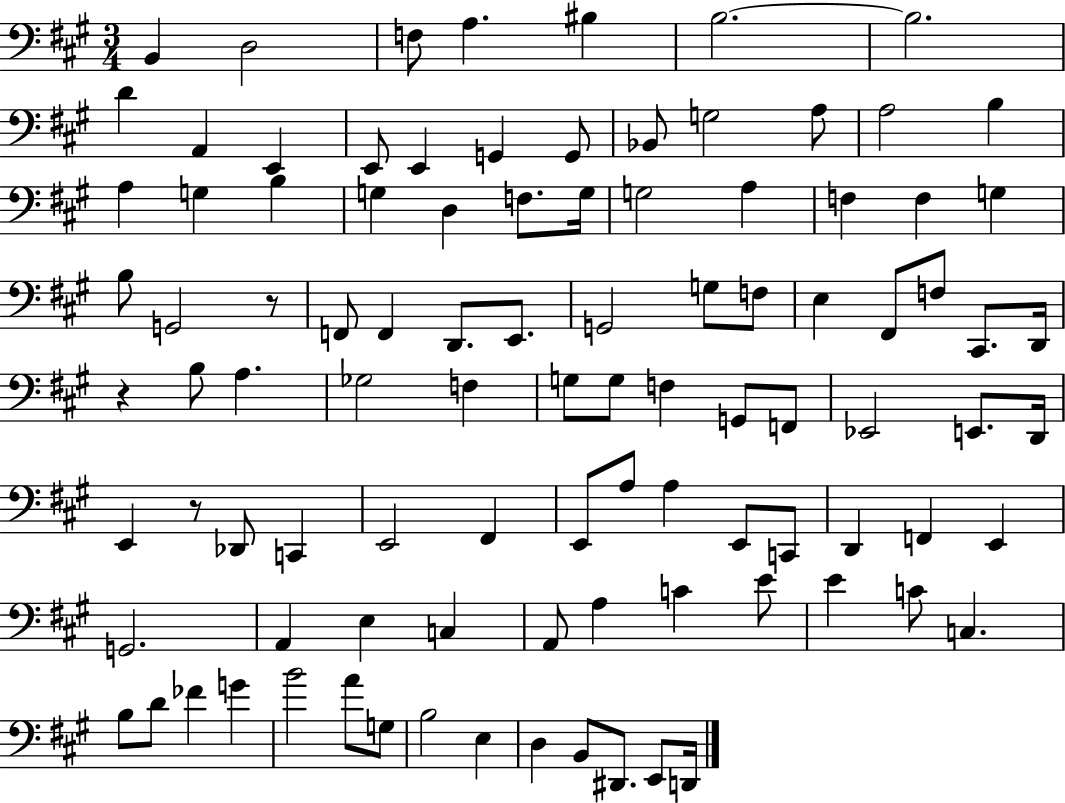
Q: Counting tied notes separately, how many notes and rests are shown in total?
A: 98